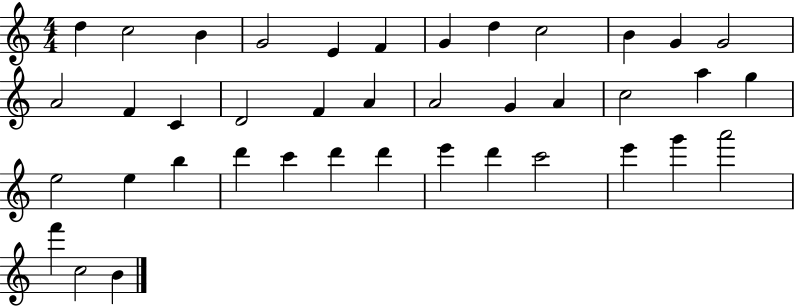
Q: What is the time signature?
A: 4/4